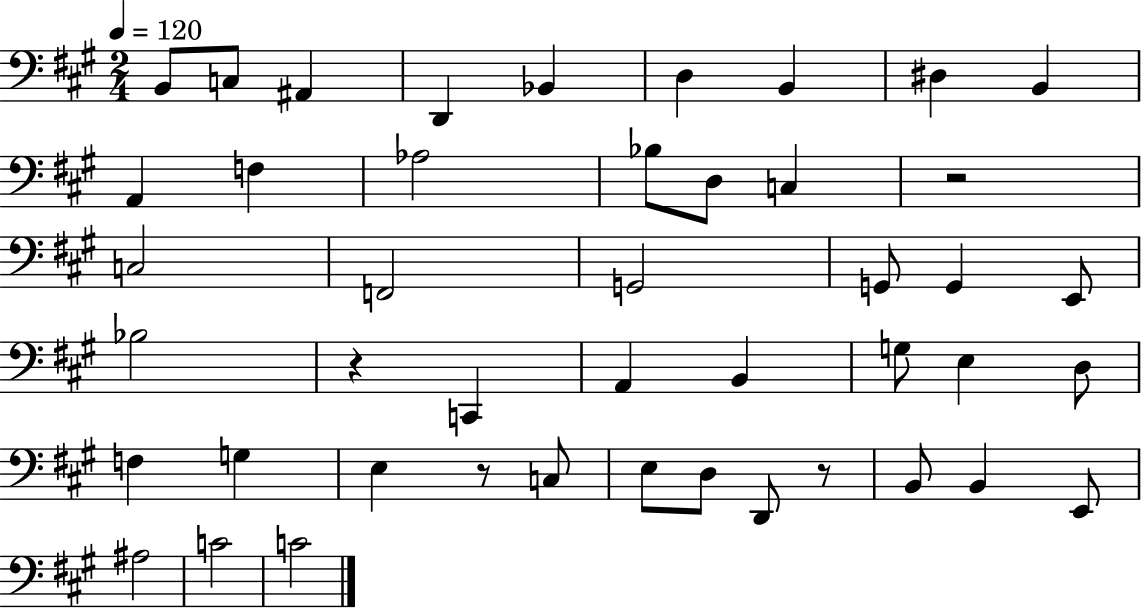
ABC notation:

X:1
T:
M:2/4
L:1/8
Q:1/4=120
K:A clef=bass
B,, =C, ^A,,2 | D,,2 _B,,2 | D,2 B,,2 | ^D,2 B,,2 |
A,,2 =F,2 | _A,4 | _B, D, =C,2 | z4 |
=C,4 | =F,,4 | =G,,4 | =G,, =G,,2 E,, |
_B,4 | z2 =C,,2 | A,,2 B,,2 | =G, E,2 D, |
=F,2 =G,2 | E,2 z =C, | E, D, D,, z | B,, B,,2 E,, |
^A,4 | =C4 | =C4 |]